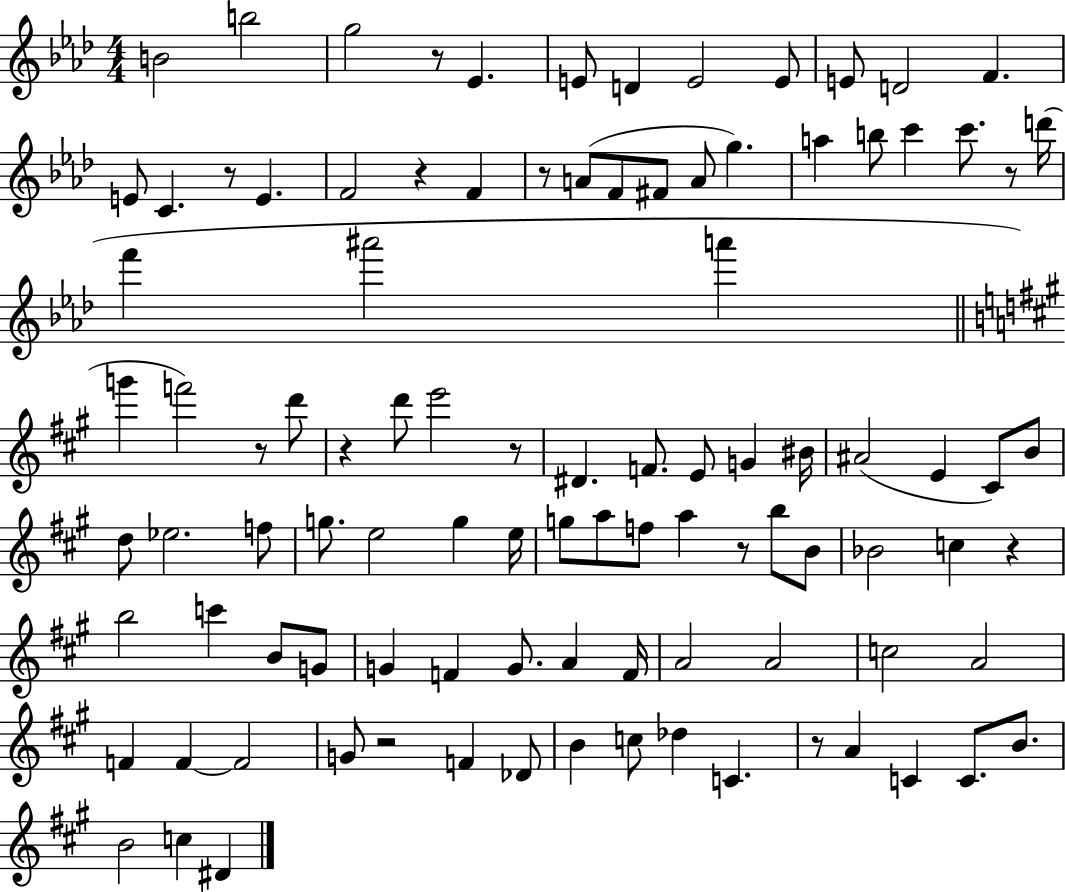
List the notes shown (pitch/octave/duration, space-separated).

B4/h B5/h G5/h R/e Eb4/q. E4/e D4/q E4/h E4/e E4/e D4/h F4/q. E4/e C4/q. R/e E4/q. F4/h R/q F4/q R/e A4/e F4/e F#4/e A4/e G5/q. A5/q B5/e C6/q C6/e. R/e D6/s F6/q A#6/h A6/q G6/q F6/h R/e D6/e R/q D6/e E6/h R/e D#4/q. F4/e. E4/e G4/q B#4/s A#4/h E4/q C#4/e B4/e D5/e Eb5/h. F5/e G5/e. E5/h G5/q E5/s G5/e A5/e F5/e A5/q R/e B5/e B4/e Bb4/h C5/q R/q B5/h C6/q B4/e G4/e G4/q F4/q G4/e. A4/q F4/s A4/h A4/h C5/h A4/h F4/q F4/q F4/h G4/e R/h F4/q Db4/e B4/q C5/e Db5/q C4/q. R/e A4/q C4/q C4/e. B4/e. B4/h C5/q D#4/q